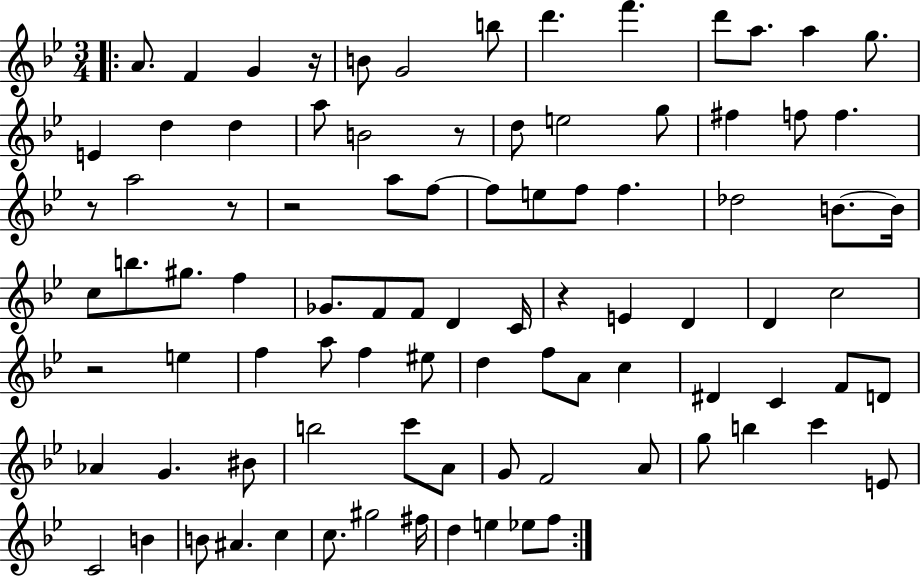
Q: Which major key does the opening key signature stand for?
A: Bb major